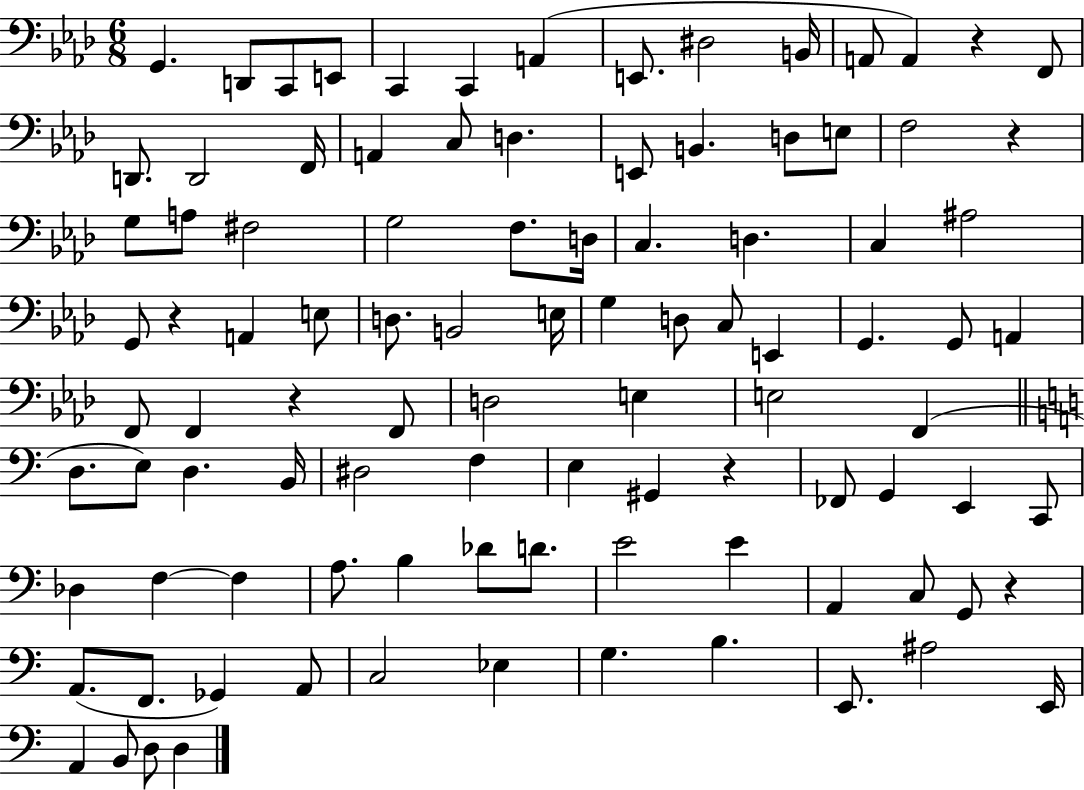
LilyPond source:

{
  \clef bass
  \numericTimeSignature
  \time 6/8
  \key aes \major
  g,4. d,8 c,8 e,8 | c,4 c,4 a,4( | e,8. dis2 b,16 | a,8 a,4) r4 f,8 | \break d,8. d,2 f,16 | a,4 c8 d4. | e,8 b,4. d8 e8 | f2 r4 | \break g8 a8 fis2 | g2 f8. d16 | c4. d4. | c4 ais2 | \break g,8 r4 a,4 e8 | d8. b,2 e16 | g4 d8 c8 e,4 | g,4. g,8 a,4 | \break f,8 f,4 r4 f,8 | d2 e4 | e2 f,4( | \bar "||" \break \key a \minor d8. e8) d4. b,16 | dis2 f4 | e4 gis,4 r4 | fes,8 g,4 e,4 c,8 | \break des4 f4~ f4 | a8. b4 des'8 d'8. | e'2 e'4 | a,4 c8 g,8 r4 | \break a,8.( f,8. ges,4) a,8 | c2 ees4 | g4. b4. | e,8. ais2 e,16 | \break a,4 b,8 d8 d4 | \bar "|."
}